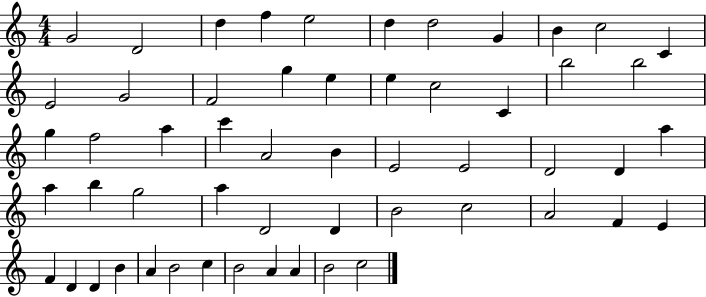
{
  \clef treble
  \numericTimeSignature
  \time 4/4
  \key c \major
  g'2 d'2 | d''4 f''4 e''2 | d''4 d''2 g'4 | b'4 c''2 c'4 | \break e'2 g'2 | f'2 g''4 e''4 | e''4 c''2 c'4 | b''2 b''2 | \break g''4 f''2 a''4 | c'''4 a'2 b'4 | e'2 e'2 | d'2 d'4 a''4 | \break a''4 b''4 g''2 | a''4 d'2 d'4 | b'2 c''2 | a'2 f'4 e'4 | \break f'4 d'4 d'4 b'4 | a'4 b'2 c''4 | b'2 a'4 a'4 | b'2 c''2 | \break \bar "|."
}